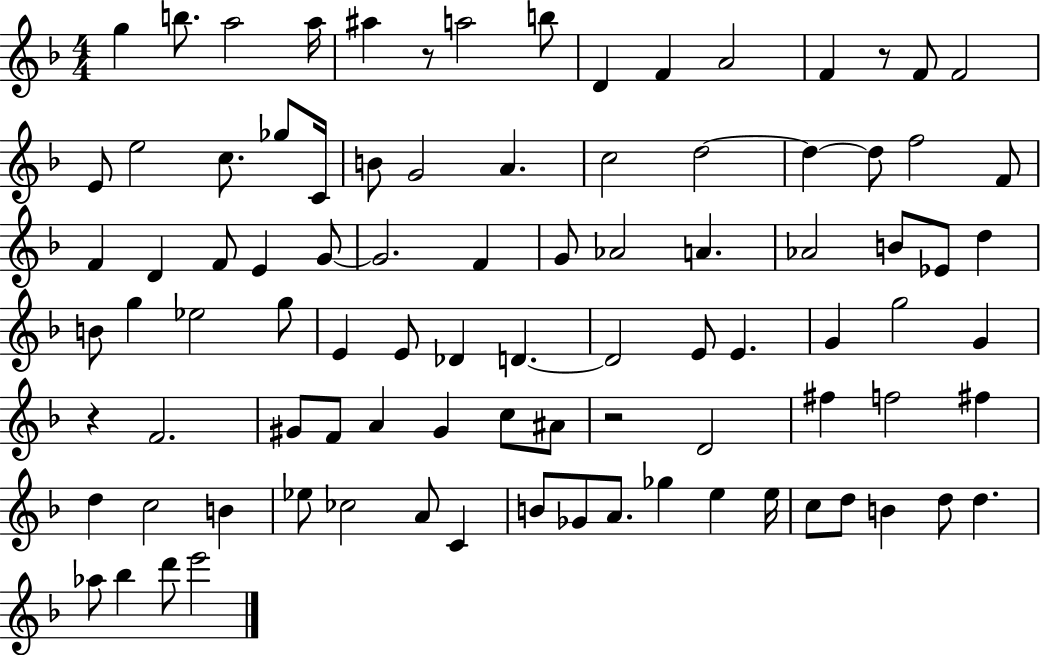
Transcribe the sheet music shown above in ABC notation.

X:1
T:
M:4/4
L:1/8
K:F
g2 =b3/2 a4 a/2 | ^a2 z =a4 =b | D2 F2 A4 | F2 z F F4 |
E e4 c3/2 _g C/2 | =B G4 A3 | c4 d4- | d2- d f4 F |
F2 D2 F E2 G- | G6 F2 | G _A4 =A3 | _A4 =B _E d2 |
=B g2 _e4 g | E2 E _D2 =D3- | D4 E E3 | G2 g4 G2 |
z2 F6 | ^G F A2 ^G2 c ^A | z4 D4 | ^f2 =f4 ^f2 |
d2 c4 =B2 | _e _c4 A =C2 | =B _G A3/2 _g2 e2 e/2 | c d =B2 d d3 |
_a b2 d' e'4 |]